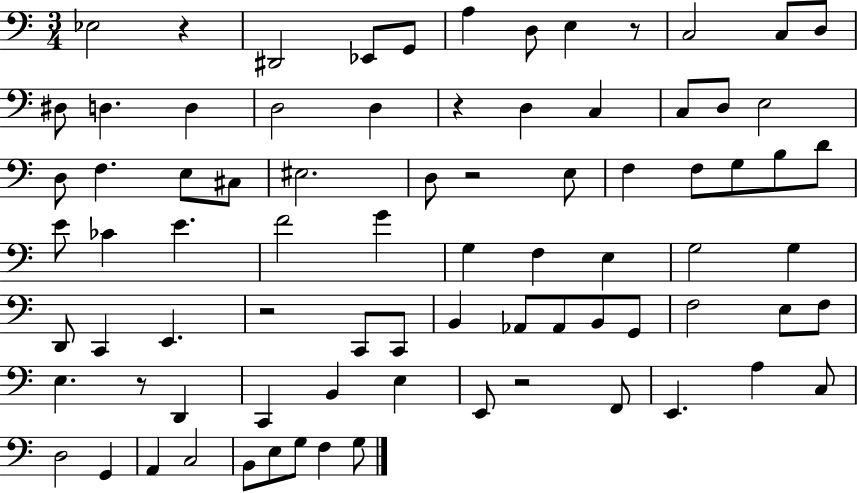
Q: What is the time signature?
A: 3/4